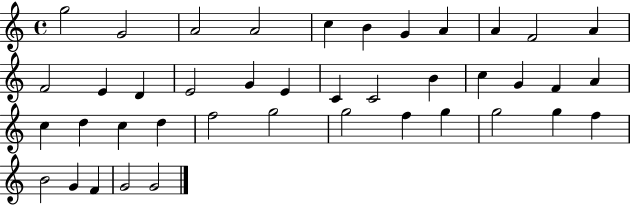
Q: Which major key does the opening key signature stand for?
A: C major